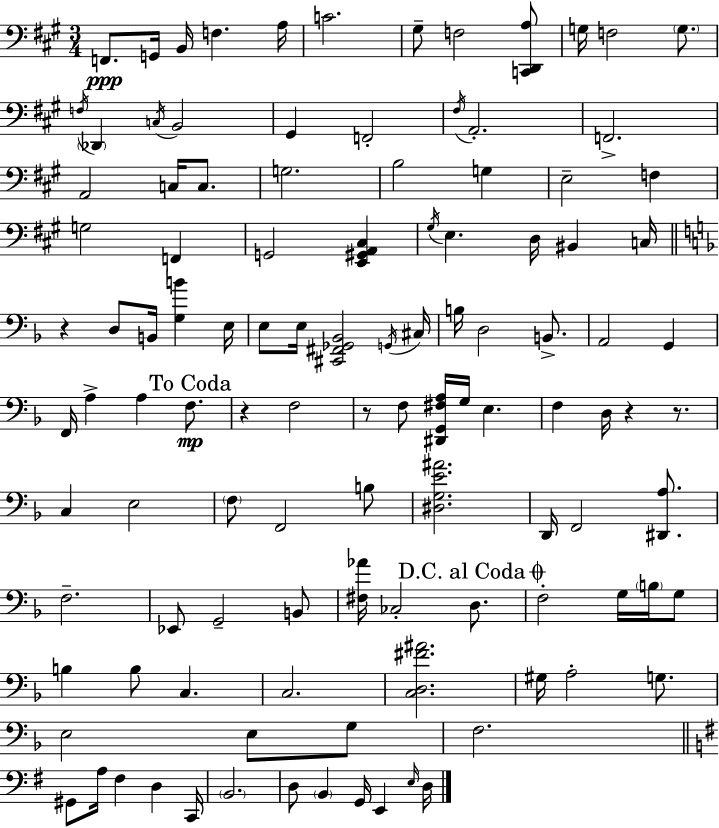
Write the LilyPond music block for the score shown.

{
  \clef bass
  \numericTimeSignature
  \time 3/4
  \key a \major
  f,8.\ppp g,16 b,16 f4. a16 | c'2. | gis8-- f2 <c, d, a>8 | g16 f2 \parenthesize g8. | \break \acciaccatura { f16 } \parenthesize des,4 \acciaccatura { c16 } b,2 | gis,4 f,2-. | \acciaccatura { fis16 } a,2.-. | f,2.-> | \break a,2 c16 c8. | g2. | b2 g4 | e2-- f4 | \break g2 f,4 | g,2 <e, gis, a, cis>4 | \acciaccatura { gis16 } e4. d16 bis,4 c16 | \bar "||" \break \key f \major r4 d8 b,16 <g b'>4 e16 | e8 e16 <cis, fis, ges, bes,>2 \acciaccatura { g,16 } cis16 | b16 d2 b,8.-> | a,2 g,4 | \break f,16 a4-> a4 f8.\mp | \once \override Score.RehearsalMark.break-visibility = #begin-of-line-invisible \once \override Score.RehearsalMark.self-alignment-X = #RIGHT \mark "To Coda" r4 f2 | r8 f8 <dis, g, fis a>16 g16 e4. | f4 d16 r4 r8. | \break c4 e2 | \parenthesize f8 f,2 b8 | <dis g e' ais'>2. | d,16 f,2 <dis, a>8. | \break f2.-- | ees,8 g,2-- b,8 | <fis aes'>16 ces2-. d8. | \once \override Score.RehearsalMark.break-visibility = #begin-of-line-invisible \once \override Score.RehearsalMark.self-alignment-X = #RIGHT \mark "D.C. al Coda" <>^\markup { \musicglyph "scripts.coda" } f2-. g16 \parenthesize b16 g8 | \break b4 b8 c4. | c2. | <c d fis' ais'>2. | gis16 a2-. g8. | \break e2 e8 g8 | f2. | \bar "||" \break \key g \major gis,8 a16 fis4 d4 c,16 | \parenthesize b,2. | d8 \parenthesize b,4 g,16 e,4 \grace { e16 } d16 | \bar "|."
}